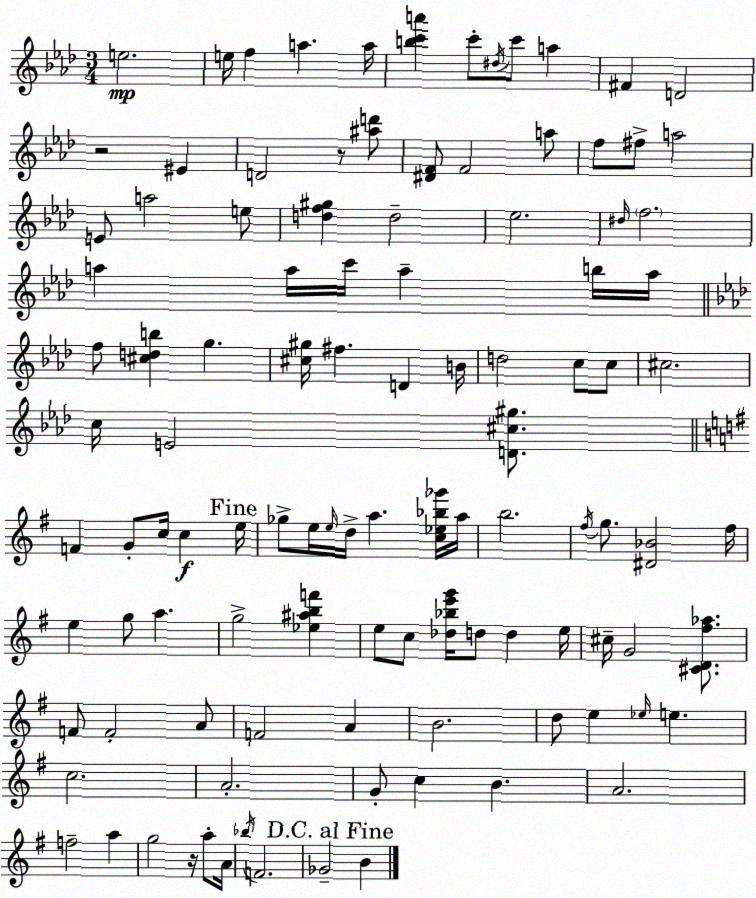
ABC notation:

X:1
T:
M:3/4
L:1/8
K:Ab
!mp!=e6 | =e/2 f2 =a3 =a/2 | [=bc'=a']2 .c' {/^d/2} c' =a2 | ^F2 =D4 |
z4 ^E2 | =D4 z [^a=d'] | [^DF] F4 =a | f !accent!^f =a4 |
=E =a4 =e | [=df^g]2 !tenuto!=d4 | e6 | {^d/2} f6 |
=a2 =a/2 c'/2 !tenuto!=a2 =b/2 =a/2 ||
K:Fm
f [^c=d=b]2 g3 | [^c^g]/2 ^f3 =D2 =B/2 | =d4 c c | ^c6 |
c/2 =E4 [=D^c^g]3/2 ||
K:Em
=F2 .G c/2 !f!c2 e/2 "^Fine"| !accent!_g e/2 {e/2} !accent!d/2 a3 [c_e_b_g']/2 a/2 | b6 | {/f/2} g3/2 [^D_B]4 f/2 |
e2 g a3 | !accent!g4 [_e^ab=f']2 | e c [_d_be'g']/2 =d =d2 e/2 | !tenuto!^c/2 G4 [^CDf_a]3/2 |
=F .=F4 A | =F4 A2 | B6 | d e2 {_e/2} =e3 |
c6 | .A6 | .G c2 B3 | A6 |
!tenuto!=f4 a2 | g4 z/2 .a A/2 | {/_b/2} =F6 | !tenuto!_G4 B2 "^D.C. al Fine"|]